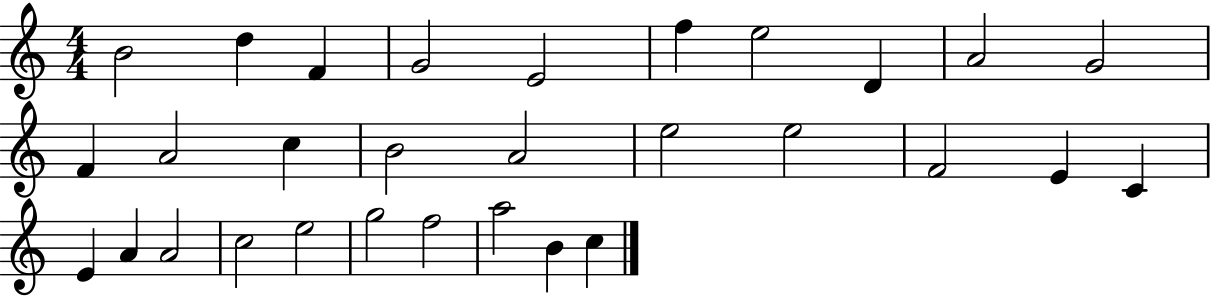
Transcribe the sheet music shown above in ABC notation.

X:1
T:
M:4/4
L:1/8
K:C
B4 d2 F2 | G4 E4 | f2 e4 D2 | A4 G4 |
F2 A4 c2 | B4 A4 | e4 e4 | F4 E2 C2 |
E2 A2 A4 | c4 e4 | g4 f4 | a4 B2 c2 |]